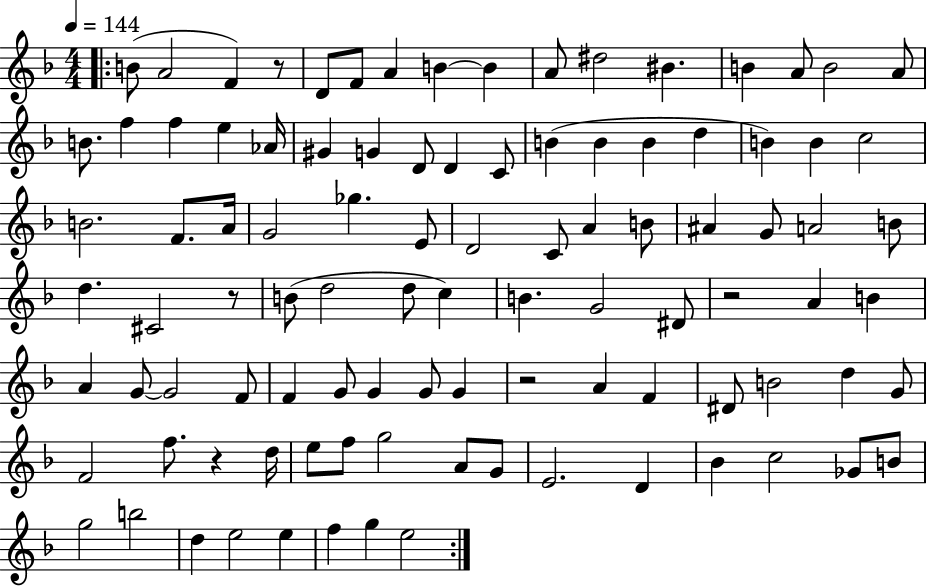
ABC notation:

X:1
T:
M:4/4
L:1/8
Q:1/4=144
K:F
|: (=B A4 F2) z | D F A2 =B2- =B2 | A ^d4 ^B3 | =B2 A =B4 A |
=B3/2 f2 f2 e2 _A/2 | ^G2 =G2 D D2 C | (=B2 =B2 =B2 d2 | =B2) =B2 c4 |
=B6 F3/2 A/2 | G4 _g3 E | D4 C A2 =B | ^A2 G =A4 =B |
d3 ^C4 z | (=B d4 d c2) | =B3 G4 ^D | z4 A2 =B2 |
A2 G- G4 F | F2 G G2 G G2 | z4 A2 F2 | ^D =B4 =d2 G |
F4 f3/2 z2 d/2 | e f g4 A G | E6 D2 | B2 c4 _G =B |
g4 =b4 | d2 e4 e2 | f2 g2 e4 :|